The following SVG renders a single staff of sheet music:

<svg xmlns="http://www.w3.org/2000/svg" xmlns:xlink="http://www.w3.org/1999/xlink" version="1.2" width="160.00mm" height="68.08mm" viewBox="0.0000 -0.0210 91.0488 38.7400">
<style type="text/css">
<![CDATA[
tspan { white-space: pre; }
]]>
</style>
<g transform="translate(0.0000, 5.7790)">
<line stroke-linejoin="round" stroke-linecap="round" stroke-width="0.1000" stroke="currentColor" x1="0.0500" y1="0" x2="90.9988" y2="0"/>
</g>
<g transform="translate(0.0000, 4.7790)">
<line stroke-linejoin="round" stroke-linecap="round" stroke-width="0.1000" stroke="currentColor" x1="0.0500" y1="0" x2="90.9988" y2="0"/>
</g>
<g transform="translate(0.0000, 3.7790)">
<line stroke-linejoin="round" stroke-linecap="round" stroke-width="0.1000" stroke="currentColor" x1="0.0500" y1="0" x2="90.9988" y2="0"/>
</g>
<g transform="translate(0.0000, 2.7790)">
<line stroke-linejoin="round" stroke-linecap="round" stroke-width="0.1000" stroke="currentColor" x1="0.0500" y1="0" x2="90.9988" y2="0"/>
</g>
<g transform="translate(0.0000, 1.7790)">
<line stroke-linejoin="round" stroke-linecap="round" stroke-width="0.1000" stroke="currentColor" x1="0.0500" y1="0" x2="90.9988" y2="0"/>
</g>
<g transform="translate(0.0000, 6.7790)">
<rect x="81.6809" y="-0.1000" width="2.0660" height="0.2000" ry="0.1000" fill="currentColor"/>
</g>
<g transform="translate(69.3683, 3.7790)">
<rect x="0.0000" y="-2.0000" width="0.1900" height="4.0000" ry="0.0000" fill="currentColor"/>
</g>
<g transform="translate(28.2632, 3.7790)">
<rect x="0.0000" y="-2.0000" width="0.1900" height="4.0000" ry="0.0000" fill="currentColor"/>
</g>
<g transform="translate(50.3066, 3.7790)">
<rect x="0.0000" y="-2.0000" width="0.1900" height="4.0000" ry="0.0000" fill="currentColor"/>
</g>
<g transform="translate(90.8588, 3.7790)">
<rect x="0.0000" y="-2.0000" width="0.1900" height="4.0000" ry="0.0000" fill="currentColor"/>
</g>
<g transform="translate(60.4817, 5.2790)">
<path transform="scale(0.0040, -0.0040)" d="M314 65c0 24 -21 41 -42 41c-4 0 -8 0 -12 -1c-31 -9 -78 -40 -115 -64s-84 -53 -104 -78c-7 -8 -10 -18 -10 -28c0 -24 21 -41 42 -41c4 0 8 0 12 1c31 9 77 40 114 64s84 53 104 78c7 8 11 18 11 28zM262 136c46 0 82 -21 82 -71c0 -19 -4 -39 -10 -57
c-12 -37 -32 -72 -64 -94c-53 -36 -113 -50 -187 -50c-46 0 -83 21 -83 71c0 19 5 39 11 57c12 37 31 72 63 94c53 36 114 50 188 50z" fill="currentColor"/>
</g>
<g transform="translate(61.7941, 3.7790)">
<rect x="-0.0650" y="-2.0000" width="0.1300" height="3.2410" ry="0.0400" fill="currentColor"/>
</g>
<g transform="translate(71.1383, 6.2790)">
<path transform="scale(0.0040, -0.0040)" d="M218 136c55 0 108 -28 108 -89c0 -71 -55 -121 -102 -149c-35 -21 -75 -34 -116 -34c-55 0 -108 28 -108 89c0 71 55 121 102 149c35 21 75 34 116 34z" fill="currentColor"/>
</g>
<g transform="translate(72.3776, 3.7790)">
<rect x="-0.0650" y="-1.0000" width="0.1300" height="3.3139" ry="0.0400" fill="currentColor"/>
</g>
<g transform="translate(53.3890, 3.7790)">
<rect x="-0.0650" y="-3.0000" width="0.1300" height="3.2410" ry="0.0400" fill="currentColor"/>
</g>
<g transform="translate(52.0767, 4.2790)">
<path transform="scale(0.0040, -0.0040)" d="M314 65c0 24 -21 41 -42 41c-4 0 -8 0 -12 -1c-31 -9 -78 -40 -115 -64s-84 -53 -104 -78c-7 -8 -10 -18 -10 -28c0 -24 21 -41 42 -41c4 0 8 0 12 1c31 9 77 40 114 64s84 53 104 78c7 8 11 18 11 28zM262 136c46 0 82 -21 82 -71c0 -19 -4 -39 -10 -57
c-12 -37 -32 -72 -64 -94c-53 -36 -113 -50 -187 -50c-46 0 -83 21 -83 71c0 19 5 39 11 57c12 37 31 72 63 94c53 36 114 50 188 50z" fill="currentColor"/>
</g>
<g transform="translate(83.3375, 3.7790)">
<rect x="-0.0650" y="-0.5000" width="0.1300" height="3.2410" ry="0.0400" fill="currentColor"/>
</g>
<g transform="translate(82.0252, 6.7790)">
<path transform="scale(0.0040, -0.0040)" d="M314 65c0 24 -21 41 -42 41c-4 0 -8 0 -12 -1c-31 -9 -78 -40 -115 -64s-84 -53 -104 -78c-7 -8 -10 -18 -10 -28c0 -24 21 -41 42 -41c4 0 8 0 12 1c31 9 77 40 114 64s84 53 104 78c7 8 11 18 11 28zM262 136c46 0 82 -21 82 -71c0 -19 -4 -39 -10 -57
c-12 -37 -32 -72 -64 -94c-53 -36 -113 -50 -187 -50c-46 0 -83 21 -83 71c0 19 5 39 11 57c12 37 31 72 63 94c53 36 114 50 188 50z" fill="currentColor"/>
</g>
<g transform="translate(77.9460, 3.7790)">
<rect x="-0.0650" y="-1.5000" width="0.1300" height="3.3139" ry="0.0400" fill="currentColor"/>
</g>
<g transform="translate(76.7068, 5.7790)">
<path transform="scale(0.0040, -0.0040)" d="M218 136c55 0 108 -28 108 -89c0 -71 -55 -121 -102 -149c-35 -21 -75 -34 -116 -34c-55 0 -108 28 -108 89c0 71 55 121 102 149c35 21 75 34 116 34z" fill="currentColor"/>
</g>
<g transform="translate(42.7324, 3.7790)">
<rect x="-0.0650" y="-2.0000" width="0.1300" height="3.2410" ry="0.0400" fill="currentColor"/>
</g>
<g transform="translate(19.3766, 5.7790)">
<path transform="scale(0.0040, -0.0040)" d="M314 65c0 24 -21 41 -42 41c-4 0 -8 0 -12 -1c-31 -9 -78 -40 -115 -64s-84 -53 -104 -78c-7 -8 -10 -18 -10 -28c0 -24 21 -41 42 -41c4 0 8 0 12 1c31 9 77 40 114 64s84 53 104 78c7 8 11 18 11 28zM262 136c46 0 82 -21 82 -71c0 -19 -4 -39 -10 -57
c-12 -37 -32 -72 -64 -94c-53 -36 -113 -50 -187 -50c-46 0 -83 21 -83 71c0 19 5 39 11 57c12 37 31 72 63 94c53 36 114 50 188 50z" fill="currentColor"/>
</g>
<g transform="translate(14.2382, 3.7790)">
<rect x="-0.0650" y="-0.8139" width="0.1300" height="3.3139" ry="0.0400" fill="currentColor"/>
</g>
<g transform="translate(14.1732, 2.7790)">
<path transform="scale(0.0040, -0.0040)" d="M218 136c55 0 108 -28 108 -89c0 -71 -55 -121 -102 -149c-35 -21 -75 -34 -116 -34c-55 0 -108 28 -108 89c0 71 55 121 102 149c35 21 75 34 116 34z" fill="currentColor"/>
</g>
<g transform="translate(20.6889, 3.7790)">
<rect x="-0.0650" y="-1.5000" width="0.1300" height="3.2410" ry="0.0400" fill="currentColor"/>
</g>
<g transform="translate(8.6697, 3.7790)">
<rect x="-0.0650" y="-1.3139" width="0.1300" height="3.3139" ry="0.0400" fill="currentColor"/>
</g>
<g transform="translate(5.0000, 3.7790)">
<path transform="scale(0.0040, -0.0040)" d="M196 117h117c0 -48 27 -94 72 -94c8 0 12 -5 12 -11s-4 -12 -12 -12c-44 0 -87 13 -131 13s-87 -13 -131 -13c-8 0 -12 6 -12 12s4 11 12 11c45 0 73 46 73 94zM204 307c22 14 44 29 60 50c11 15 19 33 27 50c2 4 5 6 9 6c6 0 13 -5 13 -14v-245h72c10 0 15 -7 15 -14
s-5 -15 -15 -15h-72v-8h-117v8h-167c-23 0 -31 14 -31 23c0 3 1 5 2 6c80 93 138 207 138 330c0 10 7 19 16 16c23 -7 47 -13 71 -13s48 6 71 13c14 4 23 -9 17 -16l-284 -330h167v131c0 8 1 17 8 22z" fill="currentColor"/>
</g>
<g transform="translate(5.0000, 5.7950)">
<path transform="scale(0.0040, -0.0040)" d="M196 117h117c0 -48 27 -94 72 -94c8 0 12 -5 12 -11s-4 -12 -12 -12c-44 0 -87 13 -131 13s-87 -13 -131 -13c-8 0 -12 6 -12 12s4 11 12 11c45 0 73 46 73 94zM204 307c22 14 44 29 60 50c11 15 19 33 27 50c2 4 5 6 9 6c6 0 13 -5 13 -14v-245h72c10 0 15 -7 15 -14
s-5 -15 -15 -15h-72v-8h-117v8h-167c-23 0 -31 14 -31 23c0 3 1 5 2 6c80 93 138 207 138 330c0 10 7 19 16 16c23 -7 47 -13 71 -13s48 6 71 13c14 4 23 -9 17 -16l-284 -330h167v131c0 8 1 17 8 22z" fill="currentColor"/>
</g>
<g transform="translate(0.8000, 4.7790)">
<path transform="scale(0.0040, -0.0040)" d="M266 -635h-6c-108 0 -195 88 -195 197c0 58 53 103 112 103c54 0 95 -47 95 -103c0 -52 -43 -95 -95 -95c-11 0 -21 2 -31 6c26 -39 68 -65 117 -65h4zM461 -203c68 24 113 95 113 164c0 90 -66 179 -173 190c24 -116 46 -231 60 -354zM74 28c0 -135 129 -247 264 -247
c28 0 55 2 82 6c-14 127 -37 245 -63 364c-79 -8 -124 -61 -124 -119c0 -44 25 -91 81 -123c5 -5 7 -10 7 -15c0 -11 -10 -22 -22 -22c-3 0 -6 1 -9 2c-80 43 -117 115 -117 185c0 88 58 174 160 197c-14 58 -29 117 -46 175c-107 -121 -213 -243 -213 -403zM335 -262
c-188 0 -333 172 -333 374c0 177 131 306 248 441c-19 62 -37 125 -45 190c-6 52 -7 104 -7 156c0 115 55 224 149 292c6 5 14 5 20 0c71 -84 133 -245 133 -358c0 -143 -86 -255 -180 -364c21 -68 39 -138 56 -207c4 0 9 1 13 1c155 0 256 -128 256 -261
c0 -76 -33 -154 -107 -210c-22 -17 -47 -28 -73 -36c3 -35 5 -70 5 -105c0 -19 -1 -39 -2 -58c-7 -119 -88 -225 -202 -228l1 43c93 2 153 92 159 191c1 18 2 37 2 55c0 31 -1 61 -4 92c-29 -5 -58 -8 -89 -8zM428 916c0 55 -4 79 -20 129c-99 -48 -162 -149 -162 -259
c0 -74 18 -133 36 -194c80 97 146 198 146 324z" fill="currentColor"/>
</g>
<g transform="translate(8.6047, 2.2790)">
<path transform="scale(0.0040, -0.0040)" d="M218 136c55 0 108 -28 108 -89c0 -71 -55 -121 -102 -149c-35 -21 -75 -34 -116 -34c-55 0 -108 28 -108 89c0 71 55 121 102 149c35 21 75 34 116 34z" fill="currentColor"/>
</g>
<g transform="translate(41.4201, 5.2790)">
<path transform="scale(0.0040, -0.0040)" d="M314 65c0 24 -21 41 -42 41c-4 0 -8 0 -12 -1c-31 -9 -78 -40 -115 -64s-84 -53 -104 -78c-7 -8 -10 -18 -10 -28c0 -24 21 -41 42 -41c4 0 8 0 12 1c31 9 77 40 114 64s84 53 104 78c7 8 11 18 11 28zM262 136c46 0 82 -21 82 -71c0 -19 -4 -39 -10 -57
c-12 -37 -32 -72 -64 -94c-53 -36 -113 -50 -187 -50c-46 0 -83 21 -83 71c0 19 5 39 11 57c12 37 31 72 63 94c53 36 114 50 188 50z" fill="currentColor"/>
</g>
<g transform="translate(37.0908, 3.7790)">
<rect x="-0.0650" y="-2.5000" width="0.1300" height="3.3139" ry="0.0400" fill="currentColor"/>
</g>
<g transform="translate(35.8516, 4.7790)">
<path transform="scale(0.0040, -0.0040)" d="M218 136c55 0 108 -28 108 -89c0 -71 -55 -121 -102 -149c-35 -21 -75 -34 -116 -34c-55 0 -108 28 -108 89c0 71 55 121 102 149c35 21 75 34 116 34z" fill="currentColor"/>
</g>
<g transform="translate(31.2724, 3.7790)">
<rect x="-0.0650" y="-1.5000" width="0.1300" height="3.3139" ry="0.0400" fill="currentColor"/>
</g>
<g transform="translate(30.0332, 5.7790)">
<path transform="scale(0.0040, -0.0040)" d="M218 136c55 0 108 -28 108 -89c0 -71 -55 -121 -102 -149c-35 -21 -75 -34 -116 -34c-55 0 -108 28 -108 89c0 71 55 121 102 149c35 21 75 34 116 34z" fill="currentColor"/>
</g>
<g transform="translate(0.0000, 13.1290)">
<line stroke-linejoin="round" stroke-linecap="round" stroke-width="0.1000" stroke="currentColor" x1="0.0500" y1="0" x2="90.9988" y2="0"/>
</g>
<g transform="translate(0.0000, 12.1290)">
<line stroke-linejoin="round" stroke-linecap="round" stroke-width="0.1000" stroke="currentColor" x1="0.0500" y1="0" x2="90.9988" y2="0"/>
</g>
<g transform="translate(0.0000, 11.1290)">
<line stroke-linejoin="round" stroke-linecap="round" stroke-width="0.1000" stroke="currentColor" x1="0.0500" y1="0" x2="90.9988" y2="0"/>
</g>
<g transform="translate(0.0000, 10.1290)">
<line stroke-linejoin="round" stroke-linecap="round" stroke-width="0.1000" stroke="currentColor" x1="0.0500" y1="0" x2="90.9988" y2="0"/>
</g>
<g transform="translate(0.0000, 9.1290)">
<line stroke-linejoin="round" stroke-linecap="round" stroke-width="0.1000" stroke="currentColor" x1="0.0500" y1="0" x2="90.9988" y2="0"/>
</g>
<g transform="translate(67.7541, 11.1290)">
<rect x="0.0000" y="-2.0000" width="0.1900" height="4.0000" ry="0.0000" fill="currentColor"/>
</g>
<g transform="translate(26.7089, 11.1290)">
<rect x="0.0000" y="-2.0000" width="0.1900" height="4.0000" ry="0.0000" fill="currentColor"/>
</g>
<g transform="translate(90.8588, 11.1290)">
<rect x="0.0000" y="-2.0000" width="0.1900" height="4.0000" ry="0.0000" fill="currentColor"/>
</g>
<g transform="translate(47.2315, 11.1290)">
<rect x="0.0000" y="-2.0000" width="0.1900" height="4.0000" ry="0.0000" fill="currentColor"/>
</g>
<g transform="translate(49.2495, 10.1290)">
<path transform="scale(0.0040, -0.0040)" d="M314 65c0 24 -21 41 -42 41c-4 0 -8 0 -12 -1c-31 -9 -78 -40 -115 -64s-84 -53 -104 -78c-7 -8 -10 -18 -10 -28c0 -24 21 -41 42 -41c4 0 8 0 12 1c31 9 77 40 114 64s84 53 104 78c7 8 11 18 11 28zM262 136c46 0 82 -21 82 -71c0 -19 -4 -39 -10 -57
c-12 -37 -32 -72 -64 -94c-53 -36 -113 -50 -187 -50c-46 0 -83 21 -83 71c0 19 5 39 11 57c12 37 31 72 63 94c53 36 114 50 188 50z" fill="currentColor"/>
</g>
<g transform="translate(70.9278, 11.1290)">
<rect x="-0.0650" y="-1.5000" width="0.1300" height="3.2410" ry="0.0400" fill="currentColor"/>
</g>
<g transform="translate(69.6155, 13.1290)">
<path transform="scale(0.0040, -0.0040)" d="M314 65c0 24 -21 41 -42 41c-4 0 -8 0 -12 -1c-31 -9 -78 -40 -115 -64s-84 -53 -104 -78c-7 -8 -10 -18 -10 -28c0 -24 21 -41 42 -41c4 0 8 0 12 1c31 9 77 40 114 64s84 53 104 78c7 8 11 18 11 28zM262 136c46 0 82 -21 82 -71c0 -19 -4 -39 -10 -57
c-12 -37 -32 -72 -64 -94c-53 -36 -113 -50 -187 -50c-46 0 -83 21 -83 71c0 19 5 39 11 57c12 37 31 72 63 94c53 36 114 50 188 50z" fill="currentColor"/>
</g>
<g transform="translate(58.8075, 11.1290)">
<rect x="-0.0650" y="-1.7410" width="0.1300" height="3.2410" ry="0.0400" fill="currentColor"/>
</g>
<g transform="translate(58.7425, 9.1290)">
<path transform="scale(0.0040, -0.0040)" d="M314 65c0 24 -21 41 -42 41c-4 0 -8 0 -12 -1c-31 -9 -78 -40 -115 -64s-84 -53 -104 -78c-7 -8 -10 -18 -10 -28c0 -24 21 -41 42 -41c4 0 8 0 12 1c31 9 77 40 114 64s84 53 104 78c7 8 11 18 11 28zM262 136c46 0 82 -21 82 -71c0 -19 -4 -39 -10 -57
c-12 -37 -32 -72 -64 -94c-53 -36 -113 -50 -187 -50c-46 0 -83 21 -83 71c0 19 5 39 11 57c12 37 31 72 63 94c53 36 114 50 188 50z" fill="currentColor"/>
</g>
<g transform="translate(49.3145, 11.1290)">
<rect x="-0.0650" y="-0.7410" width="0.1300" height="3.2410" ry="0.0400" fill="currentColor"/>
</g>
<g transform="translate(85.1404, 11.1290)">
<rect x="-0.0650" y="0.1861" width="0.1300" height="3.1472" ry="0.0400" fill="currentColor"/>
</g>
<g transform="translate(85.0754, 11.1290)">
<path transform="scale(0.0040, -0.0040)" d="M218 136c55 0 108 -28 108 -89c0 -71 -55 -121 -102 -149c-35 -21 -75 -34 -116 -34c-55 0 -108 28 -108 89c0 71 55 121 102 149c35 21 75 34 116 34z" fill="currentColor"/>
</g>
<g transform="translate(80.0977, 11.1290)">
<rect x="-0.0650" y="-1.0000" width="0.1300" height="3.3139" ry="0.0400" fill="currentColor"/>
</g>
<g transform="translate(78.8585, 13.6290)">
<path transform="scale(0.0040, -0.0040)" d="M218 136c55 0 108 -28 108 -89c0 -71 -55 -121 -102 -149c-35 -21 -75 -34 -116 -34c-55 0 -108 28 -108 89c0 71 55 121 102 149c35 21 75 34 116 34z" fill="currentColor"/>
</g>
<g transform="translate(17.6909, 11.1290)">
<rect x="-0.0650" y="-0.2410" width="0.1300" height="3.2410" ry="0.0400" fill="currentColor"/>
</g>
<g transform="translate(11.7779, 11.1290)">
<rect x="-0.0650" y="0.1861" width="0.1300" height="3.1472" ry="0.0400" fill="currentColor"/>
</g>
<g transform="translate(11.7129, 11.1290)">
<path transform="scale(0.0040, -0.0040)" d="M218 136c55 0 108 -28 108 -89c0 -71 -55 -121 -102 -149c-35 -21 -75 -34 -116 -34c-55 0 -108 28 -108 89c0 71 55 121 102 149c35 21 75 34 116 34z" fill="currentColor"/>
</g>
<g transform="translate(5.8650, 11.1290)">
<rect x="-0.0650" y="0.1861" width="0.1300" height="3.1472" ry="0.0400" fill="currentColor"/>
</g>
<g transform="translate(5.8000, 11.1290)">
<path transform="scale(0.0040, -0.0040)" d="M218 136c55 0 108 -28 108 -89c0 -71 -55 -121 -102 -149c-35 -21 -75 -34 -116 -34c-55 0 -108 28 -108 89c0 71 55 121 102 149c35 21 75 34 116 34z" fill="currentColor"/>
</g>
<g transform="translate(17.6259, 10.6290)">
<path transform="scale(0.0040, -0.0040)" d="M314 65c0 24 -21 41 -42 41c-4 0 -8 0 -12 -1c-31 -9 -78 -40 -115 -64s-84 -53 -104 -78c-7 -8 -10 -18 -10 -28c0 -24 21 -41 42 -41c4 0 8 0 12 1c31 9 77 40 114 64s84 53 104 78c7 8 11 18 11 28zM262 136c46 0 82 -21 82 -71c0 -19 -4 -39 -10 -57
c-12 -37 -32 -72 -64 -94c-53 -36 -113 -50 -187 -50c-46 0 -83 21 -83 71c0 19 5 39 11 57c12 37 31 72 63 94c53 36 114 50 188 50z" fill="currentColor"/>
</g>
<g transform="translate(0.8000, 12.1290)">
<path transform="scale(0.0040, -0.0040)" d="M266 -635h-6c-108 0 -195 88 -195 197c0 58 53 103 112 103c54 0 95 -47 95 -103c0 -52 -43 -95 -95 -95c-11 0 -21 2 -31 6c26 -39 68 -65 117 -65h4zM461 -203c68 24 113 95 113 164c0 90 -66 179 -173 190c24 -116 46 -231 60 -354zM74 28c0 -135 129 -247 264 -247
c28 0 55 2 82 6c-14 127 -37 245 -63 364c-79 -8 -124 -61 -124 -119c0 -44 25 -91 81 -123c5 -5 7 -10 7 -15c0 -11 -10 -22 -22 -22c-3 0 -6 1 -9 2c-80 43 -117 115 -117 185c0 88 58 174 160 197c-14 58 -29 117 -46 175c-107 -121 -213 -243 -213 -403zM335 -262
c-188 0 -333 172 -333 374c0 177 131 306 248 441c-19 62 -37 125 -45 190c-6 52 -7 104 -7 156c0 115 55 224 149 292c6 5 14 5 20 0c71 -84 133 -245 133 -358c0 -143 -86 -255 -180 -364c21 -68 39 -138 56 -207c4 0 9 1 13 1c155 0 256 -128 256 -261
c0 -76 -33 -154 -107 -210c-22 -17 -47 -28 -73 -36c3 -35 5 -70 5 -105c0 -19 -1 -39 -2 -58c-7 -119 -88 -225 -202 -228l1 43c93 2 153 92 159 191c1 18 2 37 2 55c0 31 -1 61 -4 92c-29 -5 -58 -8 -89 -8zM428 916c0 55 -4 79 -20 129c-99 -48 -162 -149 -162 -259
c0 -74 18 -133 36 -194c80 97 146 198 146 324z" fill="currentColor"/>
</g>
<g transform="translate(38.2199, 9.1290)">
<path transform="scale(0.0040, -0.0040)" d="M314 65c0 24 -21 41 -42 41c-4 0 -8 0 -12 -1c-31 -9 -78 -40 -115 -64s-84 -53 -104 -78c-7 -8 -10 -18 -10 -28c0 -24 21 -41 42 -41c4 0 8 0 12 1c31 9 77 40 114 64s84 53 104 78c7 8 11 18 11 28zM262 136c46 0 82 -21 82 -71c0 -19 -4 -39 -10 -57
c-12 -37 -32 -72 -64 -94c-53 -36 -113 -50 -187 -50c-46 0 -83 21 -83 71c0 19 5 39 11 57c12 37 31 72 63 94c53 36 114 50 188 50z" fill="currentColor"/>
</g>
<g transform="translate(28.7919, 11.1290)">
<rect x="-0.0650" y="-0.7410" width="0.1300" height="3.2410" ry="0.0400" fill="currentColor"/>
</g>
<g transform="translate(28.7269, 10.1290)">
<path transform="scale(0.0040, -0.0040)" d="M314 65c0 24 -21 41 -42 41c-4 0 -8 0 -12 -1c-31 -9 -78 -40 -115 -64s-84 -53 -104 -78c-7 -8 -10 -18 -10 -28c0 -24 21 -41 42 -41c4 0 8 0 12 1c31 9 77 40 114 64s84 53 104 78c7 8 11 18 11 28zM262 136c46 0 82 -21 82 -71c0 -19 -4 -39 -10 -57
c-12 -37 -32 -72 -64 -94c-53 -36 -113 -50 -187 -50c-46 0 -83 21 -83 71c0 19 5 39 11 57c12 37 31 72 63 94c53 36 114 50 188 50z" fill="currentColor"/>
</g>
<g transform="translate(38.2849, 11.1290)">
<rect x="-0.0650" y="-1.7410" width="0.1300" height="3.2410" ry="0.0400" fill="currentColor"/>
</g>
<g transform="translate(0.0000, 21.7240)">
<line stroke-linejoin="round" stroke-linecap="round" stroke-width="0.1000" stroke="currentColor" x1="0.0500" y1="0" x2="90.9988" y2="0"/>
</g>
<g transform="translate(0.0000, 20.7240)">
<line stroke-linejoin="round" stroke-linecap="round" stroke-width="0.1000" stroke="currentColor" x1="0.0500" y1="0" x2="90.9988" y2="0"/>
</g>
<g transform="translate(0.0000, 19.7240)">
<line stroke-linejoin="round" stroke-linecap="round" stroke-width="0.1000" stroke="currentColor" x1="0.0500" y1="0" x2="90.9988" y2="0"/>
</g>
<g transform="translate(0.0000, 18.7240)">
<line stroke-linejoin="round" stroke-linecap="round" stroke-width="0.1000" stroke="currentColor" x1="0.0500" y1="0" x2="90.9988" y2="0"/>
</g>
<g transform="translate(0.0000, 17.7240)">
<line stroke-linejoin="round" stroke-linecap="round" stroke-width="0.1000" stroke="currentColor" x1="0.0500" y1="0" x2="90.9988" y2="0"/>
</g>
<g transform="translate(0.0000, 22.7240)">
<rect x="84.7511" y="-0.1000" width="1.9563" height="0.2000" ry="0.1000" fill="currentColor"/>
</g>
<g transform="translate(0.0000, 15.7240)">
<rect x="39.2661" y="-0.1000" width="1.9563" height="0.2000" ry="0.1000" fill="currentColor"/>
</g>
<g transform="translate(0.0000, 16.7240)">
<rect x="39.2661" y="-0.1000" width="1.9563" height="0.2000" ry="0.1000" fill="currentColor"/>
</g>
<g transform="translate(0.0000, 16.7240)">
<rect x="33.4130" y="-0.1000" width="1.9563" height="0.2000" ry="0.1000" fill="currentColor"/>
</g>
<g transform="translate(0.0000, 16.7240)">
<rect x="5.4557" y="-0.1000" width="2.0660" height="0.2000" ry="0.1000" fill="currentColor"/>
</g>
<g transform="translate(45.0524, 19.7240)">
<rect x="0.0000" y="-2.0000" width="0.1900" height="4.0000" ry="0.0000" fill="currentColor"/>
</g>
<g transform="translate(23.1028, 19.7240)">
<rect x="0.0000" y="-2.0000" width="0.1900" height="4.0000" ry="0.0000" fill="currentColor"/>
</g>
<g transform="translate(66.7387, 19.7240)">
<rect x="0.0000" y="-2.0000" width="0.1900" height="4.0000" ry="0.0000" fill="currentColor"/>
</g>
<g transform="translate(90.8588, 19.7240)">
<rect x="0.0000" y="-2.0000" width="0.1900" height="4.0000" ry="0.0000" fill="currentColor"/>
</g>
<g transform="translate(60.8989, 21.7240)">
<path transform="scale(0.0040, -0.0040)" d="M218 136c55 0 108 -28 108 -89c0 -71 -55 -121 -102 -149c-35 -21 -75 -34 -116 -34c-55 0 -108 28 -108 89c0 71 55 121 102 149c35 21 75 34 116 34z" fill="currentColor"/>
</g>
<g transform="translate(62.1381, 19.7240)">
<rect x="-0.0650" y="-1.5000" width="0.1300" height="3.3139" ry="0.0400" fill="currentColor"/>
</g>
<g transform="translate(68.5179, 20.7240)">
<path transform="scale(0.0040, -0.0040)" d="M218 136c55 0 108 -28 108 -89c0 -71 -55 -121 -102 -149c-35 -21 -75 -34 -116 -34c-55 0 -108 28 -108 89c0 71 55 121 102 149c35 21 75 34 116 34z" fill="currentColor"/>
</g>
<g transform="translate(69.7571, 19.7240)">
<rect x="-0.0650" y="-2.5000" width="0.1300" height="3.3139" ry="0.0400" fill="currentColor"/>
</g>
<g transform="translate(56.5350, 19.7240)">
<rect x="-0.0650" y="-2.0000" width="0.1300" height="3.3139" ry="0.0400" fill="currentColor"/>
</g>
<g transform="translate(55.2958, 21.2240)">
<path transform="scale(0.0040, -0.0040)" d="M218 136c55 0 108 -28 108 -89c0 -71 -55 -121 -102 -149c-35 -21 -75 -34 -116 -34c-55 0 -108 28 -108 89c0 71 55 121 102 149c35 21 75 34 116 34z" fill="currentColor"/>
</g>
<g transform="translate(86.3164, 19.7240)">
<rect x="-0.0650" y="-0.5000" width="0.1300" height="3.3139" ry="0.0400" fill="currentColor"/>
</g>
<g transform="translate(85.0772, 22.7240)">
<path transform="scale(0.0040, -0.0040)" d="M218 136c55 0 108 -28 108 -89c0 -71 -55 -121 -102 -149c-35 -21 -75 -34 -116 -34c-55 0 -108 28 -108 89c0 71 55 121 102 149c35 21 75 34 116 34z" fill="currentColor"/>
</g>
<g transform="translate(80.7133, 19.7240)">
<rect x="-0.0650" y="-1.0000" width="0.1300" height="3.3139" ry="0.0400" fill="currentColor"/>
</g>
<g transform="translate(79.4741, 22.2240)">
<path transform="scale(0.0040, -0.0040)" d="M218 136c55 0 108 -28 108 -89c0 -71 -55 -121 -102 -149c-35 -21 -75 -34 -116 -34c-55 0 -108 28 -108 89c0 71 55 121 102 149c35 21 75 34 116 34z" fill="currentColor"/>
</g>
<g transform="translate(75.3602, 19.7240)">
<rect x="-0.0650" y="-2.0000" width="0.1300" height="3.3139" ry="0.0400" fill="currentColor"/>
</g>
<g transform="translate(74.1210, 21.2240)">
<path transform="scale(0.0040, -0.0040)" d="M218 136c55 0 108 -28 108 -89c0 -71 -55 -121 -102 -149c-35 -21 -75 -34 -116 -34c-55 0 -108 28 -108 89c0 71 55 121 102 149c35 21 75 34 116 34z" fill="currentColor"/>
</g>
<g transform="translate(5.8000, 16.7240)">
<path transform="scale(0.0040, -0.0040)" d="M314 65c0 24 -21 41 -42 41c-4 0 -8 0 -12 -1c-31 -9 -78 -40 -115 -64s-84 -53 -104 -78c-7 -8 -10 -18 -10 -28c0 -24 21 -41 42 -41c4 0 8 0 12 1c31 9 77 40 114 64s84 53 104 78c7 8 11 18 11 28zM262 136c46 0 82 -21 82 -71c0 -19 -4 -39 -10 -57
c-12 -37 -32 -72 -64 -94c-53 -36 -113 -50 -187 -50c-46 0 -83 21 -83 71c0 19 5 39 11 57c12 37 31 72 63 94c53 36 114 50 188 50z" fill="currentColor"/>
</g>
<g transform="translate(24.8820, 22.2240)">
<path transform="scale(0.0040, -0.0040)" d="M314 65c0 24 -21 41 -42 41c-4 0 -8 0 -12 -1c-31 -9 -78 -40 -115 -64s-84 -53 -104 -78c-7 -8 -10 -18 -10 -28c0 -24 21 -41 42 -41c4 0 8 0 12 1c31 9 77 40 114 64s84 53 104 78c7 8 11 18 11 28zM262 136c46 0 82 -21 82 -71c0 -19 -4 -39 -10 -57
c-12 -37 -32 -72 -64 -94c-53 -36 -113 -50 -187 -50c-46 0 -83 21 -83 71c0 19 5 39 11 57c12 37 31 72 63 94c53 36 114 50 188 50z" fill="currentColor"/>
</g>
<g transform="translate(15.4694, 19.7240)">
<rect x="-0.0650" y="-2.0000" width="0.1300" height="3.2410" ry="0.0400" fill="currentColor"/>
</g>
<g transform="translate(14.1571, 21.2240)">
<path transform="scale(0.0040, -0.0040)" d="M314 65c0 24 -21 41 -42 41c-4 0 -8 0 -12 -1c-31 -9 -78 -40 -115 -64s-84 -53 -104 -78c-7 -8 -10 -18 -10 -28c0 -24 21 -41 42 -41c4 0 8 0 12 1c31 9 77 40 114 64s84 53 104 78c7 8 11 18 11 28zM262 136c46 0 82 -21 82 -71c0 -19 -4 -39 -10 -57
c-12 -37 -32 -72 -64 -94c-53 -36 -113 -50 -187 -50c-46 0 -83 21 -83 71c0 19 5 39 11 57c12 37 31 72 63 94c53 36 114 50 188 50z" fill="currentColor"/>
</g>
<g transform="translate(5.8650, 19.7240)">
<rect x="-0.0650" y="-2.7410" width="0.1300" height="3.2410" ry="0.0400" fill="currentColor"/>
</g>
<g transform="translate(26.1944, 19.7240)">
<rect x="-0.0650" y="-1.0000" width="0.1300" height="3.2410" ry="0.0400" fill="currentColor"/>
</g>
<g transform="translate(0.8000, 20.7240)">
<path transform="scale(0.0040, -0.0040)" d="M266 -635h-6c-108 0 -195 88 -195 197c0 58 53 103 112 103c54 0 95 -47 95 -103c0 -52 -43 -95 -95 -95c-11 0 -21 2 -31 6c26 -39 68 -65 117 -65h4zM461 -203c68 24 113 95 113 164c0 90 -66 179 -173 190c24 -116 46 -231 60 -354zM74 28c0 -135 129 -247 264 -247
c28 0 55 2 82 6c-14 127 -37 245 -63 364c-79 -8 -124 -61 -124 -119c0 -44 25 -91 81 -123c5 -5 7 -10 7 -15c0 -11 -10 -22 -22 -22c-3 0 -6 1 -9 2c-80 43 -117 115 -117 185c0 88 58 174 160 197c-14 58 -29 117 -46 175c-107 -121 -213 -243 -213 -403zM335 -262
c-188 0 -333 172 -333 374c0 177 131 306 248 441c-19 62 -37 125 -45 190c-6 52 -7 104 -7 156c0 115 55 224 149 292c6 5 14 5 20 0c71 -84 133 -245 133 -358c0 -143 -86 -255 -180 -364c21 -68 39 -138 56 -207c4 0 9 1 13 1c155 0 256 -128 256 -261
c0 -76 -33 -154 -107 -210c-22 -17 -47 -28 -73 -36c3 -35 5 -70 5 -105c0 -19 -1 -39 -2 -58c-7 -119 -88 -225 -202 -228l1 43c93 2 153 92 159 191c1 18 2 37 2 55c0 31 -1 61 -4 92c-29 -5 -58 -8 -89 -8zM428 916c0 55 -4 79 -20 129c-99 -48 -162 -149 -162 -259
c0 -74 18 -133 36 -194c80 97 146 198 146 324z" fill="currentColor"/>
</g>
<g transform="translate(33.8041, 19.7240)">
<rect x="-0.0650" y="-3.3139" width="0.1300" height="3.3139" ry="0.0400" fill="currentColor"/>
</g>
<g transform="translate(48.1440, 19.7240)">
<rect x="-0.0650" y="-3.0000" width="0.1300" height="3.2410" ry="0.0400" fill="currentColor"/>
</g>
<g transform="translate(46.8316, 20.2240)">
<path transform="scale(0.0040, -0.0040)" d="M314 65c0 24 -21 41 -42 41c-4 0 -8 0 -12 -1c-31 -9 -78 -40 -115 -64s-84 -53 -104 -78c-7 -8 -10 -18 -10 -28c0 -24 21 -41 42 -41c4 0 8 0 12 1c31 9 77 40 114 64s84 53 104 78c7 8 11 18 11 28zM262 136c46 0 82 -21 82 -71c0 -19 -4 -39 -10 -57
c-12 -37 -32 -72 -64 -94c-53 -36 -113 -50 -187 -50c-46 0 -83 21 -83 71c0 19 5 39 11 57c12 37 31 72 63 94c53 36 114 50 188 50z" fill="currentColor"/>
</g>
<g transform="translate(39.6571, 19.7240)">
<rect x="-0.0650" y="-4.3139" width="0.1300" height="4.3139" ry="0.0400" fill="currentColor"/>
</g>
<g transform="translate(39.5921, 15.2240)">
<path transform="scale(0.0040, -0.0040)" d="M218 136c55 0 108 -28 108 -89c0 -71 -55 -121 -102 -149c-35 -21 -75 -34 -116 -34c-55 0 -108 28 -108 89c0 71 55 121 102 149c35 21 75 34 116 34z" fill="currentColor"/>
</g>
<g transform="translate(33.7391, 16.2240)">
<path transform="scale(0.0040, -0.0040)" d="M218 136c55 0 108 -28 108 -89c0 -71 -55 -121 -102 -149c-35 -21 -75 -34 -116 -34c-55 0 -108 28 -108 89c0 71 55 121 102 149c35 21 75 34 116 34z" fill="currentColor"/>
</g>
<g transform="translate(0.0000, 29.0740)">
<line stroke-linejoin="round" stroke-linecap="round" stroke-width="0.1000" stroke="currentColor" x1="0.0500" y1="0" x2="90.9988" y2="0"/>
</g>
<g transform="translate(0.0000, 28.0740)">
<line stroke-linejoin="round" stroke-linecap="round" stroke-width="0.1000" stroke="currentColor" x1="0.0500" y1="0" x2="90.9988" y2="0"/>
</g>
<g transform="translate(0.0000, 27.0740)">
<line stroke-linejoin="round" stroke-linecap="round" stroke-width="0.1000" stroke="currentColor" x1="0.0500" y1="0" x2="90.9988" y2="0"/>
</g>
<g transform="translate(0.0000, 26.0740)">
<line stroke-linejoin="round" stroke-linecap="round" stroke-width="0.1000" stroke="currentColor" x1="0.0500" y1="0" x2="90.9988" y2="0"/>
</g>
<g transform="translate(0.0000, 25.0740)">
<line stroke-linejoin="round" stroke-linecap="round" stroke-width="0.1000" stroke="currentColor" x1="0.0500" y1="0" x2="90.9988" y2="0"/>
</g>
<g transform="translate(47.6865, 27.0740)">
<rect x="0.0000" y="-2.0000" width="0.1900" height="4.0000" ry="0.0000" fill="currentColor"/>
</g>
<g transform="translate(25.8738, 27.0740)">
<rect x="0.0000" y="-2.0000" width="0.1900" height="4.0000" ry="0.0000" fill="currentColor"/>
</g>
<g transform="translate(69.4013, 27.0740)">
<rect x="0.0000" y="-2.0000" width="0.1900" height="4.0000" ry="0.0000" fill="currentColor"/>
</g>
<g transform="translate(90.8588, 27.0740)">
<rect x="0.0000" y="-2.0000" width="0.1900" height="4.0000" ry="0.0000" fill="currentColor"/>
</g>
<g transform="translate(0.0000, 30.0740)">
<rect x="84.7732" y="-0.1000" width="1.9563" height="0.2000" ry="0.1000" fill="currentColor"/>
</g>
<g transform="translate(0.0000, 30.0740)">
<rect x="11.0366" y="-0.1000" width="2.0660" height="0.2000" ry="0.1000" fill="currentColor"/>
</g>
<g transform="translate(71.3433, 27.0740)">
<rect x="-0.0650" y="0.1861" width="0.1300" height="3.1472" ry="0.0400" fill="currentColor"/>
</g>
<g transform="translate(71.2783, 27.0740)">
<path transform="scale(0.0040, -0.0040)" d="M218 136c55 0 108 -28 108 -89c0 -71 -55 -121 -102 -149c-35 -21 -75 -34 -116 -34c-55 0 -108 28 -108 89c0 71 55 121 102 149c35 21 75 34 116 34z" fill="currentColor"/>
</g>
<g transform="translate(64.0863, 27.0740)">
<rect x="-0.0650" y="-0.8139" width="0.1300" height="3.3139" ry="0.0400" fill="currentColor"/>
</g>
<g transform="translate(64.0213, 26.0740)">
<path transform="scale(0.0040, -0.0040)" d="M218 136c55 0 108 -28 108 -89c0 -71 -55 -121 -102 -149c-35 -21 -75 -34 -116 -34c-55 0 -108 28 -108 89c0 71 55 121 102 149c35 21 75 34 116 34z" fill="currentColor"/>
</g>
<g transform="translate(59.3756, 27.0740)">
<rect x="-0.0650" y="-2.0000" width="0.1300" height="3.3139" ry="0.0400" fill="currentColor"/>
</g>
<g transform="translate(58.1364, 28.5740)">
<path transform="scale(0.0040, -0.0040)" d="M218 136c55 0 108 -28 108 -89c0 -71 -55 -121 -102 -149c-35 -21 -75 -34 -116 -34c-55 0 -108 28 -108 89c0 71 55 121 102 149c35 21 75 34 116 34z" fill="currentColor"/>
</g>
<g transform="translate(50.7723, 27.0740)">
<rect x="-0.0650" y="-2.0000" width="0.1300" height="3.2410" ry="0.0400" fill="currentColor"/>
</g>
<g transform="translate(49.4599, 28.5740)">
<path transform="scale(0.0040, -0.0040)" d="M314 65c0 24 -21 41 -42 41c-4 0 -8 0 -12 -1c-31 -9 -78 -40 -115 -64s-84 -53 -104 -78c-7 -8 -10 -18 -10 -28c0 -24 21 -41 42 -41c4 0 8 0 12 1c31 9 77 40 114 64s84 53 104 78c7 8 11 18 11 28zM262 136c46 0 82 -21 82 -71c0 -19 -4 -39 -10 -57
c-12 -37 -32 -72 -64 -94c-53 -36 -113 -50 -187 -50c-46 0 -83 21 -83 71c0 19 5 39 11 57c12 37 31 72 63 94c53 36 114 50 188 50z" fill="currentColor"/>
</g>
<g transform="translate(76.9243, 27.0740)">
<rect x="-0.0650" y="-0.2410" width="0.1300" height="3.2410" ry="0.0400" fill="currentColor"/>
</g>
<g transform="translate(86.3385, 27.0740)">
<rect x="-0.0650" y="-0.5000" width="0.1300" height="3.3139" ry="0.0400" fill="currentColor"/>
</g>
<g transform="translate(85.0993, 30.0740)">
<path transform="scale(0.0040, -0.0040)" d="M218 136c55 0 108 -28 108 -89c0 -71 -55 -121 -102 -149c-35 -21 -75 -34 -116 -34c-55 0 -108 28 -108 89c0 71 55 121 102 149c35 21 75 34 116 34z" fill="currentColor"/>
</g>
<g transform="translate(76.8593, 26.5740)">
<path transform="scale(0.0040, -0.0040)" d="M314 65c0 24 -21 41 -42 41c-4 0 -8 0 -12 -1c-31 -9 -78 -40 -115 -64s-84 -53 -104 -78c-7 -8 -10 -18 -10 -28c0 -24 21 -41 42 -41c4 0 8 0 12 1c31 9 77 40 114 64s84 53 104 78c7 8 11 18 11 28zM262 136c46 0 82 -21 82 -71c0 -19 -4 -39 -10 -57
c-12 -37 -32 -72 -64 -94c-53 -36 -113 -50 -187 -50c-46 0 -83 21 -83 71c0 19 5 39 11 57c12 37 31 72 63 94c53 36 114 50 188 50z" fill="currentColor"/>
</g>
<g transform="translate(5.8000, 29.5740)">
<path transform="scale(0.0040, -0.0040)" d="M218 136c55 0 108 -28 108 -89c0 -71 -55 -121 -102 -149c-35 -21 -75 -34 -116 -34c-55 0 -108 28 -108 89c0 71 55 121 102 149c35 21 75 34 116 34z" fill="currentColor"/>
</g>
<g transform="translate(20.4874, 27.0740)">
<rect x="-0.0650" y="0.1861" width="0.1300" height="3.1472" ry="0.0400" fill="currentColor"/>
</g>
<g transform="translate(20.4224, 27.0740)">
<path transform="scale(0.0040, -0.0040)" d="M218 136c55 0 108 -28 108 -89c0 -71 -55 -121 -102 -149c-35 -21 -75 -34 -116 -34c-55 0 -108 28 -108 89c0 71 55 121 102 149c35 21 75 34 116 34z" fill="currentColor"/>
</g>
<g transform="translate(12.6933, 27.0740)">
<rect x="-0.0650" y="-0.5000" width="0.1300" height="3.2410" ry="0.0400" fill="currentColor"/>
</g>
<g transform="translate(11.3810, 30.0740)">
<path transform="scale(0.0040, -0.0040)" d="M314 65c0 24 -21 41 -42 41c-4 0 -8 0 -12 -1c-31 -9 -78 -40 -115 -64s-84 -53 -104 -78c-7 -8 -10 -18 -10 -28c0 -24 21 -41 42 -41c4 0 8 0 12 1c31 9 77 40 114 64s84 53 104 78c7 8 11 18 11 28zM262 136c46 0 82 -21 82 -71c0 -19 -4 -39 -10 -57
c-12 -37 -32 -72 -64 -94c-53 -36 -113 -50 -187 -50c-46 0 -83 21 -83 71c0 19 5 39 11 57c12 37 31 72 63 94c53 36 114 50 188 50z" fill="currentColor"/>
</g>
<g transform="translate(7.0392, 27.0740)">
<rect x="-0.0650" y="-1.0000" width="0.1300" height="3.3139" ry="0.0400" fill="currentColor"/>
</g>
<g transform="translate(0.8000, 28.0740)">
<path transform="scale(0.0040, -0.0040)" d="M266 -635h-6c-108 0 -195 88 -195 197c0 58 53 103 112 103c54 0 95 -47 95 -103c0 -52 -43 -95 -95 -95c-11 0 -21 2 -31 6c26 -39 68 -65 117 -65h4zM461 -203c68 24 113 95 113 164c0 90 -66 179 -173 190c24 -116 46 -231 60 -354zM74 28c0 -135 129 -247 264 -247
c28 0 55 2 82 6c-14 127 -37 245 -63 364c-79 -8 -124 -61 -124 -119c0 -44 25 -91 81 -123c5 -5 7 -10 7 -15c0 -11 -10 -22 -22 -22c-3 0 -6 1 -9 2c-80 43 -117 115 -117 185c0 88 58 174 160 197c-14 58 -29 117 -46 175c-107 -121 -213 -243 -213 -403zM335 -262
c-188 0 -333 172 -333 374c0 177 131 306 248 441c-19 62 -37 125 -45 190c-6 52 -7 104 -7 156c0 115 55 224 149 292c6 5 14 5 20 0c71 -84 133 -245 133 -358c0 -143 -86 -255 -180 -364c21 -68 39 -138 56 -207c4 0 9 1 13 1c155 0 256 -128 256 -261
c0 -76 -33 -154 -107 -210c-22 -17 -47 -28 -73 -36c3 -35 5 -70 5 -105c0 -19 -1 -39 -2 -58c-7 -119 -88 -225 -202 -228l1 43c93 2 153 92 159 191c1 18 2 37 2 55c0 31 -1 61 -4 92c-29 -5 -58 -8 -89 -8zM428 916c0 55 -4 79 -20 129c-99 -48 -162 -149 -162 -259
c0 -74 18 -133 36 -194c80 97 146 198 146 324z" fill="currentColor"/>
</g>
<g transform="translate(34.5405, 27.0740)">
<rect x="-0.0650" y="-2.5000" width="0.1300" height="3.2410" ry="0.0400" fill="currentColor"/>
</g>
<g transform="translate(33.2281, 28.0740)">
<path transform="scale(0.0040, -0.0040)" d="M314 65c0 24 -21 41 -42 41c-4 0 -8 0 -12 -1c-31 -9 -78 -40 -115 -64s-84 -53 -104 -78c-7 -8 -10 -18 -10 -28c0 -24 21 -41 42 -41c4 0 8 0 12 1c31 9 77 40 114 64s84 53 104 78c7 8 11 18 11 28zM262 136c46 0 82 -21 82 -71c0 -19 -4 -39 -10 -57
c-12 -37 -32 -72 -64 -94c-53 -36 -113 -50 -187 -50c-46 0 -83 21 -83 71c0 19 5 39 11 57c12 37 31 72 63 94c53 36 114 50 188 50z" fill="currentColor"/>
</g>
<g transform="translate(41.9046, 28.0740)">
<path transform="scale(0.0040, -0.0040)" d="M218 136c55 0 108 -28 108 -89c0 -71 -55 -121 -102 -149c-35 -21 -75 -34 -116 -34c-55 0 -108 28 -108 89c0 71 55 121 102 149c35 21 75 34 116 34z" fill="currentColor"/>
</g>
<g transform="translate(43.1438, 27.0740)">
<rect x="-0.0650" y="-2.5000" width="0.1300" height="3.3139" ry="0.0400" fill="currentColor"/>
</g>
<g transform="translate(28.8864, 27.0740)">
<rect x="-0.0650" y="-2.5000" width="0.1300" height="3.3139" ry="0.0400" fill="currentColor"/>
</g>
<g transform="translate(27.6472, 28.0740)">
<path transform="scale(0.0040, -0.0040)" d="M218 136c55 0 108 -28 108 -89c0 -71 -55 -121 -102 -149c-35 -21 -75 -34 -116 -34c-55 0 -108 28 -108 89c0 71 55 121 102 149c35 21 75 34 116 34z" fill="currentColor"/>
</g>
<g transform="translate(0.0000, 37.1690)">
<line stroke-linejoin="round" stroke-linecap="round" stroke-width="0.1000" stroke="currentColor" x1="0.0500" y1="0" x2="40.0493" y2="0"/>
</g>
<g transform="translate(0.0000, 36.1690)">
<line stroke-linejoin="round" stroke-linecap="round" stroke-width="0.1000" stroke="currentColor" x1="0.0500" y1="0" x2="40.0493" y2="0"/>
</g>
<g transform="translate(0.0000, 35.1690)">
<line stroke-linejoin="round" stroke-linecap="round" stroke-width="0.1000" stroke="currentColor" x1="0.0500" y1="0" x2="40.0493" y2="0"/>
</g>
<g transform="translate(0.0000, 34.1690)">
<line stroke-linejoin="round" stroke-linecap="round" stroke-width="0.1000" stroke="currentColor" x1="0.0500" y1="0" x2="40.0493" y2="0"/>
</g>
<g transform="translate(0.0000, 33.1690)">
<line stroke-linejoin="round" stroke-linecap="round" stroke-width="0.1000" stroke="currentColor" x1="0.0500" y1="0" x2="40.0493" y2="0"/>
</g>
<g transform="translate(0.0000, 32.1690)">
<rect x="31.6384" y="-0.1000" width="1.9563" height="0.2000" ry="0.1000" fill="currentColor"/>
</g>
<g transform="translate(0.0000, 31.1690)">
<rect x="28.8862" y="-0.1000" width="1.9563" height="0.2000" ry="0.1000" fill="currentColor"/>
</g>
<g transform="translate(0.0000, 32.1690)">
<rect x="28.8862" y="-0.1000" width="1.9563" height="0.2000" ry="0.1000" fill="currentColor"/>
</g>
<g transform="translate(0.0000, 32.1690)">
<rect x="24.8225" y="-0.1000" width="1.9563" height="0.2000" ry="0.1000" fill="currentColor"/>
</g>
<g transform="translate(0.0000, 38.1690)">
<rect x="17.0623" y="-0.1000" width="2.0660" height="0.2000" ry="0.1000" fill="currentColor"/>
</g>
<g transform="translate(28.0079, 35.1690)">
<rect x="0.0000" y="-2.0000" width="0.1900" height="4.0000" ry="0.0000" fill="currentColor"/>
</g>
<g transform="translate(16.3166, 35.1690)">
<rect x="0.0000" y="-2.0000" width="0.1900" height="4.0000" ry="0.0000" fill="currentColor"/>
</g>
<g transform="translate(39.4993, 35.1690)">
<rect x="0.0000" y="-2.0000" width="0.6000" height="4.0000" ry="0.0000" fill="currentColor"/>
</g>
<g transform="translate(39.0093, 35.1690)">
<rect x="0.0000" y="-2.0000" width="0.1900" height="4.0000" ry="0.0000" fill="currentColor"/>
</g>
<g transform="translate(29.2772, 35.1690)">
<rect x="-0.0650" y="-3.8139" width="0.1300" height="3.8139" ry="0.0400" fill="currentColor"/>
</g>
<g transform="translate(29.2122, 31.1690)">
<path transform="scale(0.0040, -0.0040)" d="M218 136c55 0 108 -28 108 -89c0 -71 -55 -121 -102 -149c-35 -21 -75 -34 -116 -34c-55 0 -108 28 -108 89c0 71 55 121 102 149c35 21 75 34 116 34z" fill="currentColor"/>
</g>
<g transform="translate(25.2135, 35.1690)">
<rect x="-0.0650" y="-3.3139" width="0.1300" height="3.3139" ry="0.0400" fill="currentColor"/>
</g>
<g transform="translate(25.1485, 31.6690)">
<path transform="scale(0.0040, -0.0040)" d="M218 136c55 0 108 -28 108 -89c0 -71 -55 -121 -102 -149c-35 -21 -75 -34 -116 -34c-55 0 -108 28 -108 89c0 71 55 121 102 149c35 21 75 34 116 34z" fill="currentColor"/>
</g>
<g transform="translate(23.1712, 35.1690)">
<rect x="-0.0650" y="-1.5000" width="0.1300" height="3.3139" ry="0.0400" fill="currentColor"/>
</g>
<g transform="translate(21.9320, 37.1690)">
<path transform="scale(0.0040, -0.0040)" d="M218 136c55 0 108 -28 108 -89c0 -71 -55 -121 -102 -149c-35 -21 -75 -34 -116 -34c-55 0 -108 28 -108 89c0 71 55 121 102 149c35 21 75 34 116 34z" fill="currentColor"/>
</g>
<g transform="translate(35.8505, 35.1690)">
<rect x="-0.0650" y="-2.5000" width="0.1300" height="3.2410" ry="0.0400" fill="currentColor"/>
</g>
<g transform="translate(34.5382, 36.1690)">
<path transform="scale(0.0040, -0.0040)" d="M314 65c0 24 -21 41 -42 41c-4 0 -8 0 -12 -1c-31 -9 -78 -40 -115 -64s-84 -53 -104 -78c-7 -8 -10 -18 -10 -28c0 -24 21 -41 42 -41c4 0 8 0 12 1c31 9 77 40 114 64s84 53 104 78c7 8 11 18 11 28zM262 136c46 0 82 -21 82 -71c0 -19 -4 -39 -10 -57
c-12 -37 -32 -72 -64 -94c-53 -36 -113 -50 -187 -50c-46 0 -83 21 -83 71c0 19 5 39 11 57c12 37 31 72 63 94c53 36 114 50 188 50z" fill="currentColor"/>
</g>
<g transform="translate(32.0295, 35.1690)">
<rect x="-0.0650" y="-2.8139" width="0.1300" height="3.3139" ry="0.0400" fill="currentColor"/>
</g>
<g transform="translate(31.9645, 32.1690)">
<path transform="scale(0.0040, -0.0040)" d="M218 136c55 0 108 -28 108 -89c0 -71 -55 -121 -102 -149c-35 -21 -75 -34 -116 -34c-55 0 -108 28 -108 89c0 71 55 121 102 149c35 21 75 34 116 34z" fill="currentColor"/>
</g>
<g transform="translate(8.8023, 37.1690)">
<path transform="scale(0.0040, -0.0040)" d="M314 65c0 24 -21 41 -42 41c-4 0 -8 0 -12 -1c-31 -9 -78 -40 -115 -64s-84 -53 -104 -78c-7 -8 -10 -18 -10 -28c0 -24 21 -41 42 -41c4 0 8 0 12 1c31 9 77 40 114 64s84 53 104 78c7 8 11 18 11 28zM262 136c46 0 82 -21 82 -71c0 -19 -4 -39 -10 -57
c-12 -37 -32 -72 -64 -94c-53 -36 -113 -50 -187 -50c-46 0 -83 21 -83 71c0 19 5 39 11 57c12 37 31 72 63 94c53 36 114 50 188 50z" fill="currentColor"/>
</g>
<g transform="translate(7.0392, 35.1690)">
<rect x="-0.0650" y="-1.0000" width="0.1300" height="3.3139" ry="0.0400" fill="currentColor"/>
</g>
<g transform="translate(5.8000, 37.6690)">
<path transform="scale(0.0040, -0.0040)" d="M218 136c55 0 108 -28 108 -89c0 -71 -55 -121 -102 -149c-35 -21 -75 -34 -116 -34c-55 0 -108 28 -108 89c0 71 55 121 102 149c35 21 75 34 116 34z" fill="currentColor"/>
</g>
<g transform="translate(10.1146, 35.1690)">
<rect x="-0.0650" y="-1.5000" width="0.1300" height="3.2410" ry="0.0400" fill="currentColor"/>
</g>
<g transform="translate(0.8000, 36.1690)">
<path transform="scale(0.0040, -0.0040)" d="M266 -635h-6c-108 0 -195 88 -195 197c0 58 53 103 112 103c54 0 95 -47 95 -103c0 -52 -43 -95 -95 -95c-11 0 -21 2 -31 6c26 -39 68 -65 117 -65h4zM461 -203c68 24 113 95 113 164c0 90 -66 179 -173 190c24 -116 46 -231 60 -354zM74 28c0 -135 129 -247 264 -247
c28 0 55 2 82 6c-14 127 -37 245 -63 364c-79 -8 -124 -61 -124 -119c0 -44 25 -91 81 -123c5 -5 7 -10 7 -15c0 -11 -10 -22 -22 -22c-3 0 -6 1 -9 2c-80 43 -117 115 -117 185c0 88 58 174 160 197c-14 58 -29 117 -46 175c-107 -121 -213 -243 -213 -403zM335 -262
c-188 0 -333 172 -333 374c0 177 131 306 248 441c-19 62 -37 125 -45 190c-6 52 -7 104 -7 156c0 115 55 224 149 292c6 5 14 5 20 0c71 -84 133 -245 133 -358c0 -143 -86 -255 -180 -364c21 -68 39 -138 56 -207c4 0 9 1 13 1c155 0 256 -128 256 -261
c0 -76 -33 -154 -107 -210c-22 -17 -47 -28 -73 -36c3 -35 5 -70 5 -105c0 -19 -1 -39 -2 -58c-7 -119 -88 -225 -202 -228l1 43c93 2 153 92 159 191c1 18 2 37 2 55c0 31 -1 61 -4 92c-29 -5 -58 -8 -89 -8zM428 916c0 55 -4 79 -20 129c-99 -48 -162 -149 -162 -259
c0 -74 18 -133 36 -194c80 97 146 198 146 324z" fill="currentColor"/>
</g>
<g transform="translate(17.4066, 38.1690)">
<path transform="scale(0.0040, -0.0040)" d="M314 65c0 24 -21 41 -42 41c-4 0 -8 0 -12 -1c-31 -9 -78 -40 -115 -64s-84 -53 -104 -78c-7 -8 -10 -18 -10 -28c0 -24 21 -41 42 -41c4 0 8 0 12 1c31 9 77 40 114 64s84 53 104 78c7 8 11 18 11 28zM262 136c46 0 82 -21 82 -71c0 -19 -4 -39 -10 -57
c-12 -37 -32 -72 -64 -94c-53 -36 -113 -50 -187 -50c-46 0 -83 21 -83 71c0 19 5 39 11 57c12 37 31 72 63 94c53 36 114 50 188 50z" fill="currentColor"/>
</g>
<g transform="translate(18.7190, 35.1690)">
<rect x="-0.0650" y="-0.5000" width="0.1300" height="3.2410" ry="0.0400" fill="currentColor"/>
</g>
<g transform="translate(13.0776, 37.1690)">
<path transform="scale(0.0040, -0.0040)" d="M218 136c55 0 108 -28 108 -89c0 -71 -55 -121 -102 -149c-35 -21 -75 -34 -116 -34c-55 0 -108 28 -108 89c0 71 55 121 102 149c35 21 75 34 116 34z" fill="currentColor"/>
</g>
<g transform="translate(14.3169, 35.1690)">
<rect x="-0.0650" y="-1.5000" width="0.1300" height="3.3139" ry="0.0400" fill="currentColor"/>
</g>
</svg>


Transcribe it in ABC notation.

X:1
T:
M:4/4
L:1/8
K:C
e2 d2 E4 | E2 G2 F4 | A4 F4 | D2 E2 C4 |
B2 B2 c4 | d4 f4 | d4 f4 | E4 D2 B2 |
a4 F4 | D4 b2 d'2 | A4 F2 E2 | G2 F2 D2 C2 |
D2 C4 B2 | G2 G4 G2 | F4 F2 d2 | B2 c4 C2 |
D2 E4 E2 | C4 E2 b2 | c'2 a2 G4 |]